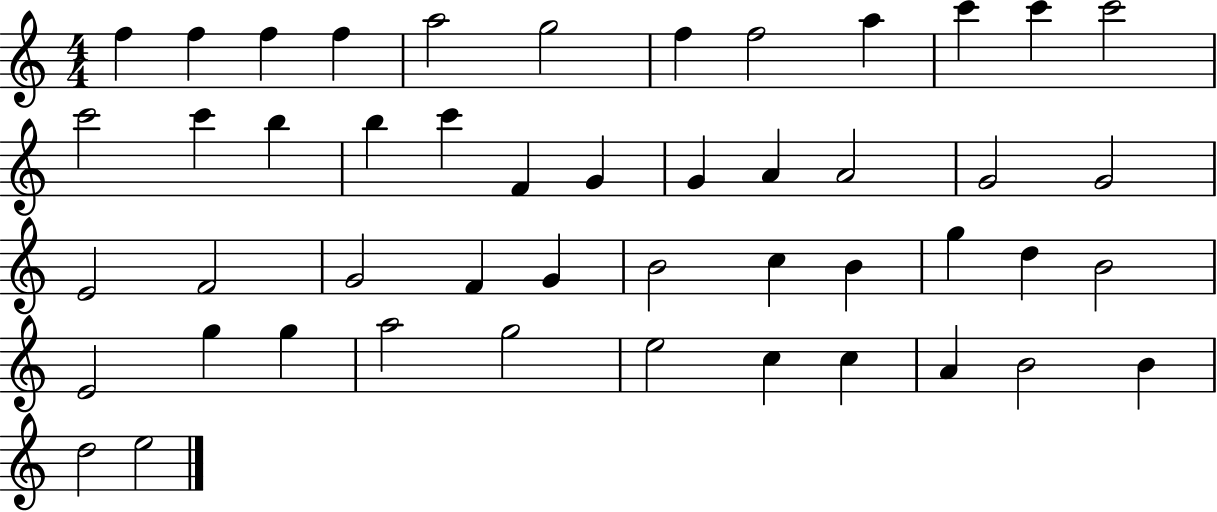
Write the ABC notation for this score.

X:1
T:
M:4/4
L:1/8
K:C
f2 f2 f2 f2 | a4 g4 | f2 f4 a2 | c'2 c'2 c'4 |
c'4 c'2 b2 | b2 c'2 F2 G2 | G2 A2 A4 | G4 G4 |
E4 F4 | G4 F2 G2 | B4 c2 B2 | g2 d2 B4 |
E4 g2 g2 | a4 g4 | e4 c2 c2 | A2 B4 B2 |
d4 e4 |]